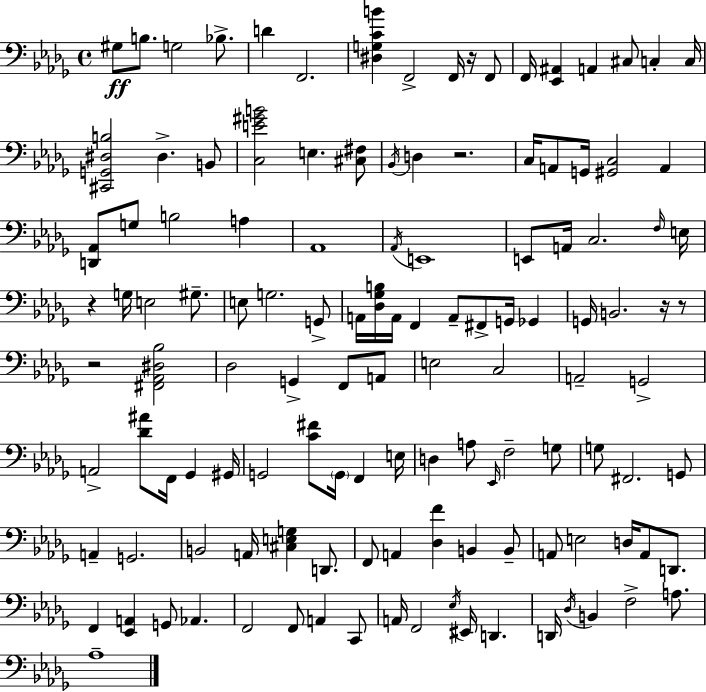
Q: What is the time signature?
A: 4/4